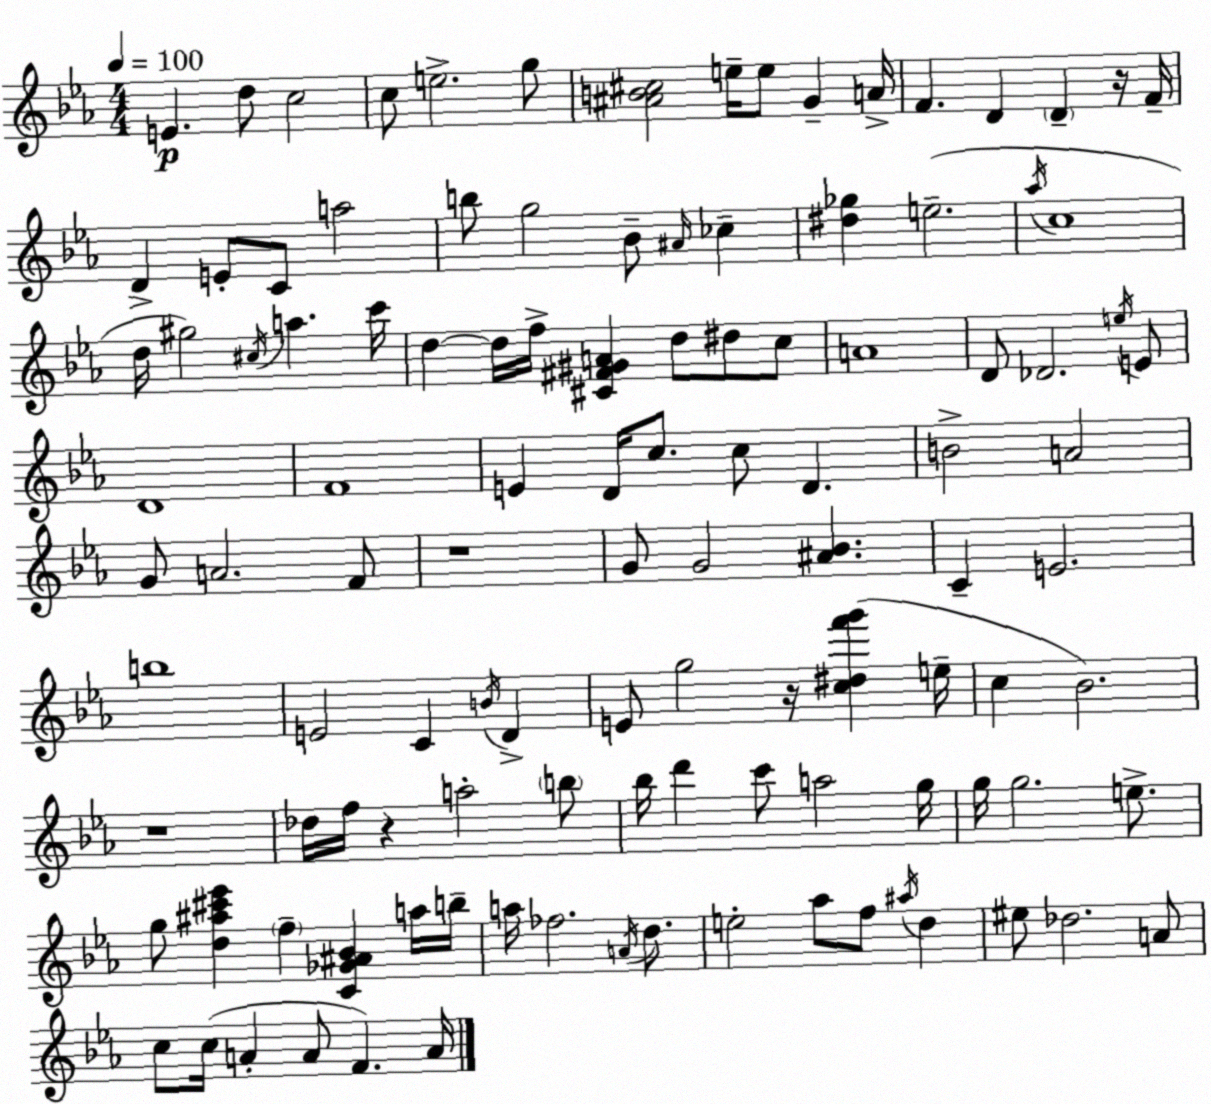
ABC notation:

X:1
T:
M:4/4
L:1/8
Q:1/4=100
K:Cm
!p!=E3 d c4 | c !accent!=e6 g | [^A=B^c]4 !tenuto!=e/2 =e !tenuto!G2 !accent!=A/2 | F3 D2 !tenuto!D2 z/2 !tenuto!F/2 |
!accent!D2 .=E C =a4 | =b g4 !tenuto!_B {^A/2} !tenuto!_c2 | [^d_g]2 (!tenuto!=e6 | {/a/2} c8 |
d/2 ^g4) {/^c/2} =a3 =c'/2 | d2- d/2 !accent!f/2 [^C^F^G=A]2 d ^d =c | =A8 | D _D6 {/=e/2} =E |
D8 | F8 | =E2 D/2 c3/2 c D3 | !accent!=B4 =A4 |
G =A6 F | z8 | G G4 [^AB]3 | !tenuto!C2 =E6 |
=b8 | =E4 C2 {/=B/2} !accent!D2 | =E g4 z/2 ([c^df'g']2 !tenuto!=e/2 | c2 B6) |
z8 | _d/2 f/2 z2 .=a4 =b | b/2 d'2 c' =a4 g/2 | g/2 g6 !accent!=e3/2 |
g [d^a^c'e']2 !tenuto!f2 [=C_G^AB]2 =a/2 !tenuto!=b/2 | =a/2 _f6 {/=A/2} d3/2 | .=e4 a f {/^a/2} d2 | ^e _d6 =A |
c (c/2 .=A2 =A F3) =A/2 |]